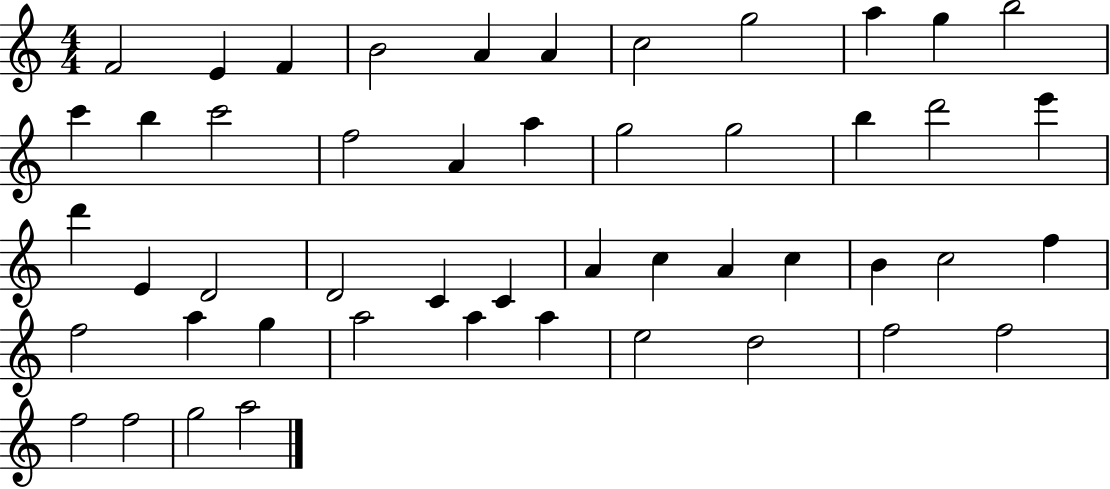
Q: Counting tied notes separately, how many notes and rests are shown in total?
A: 49